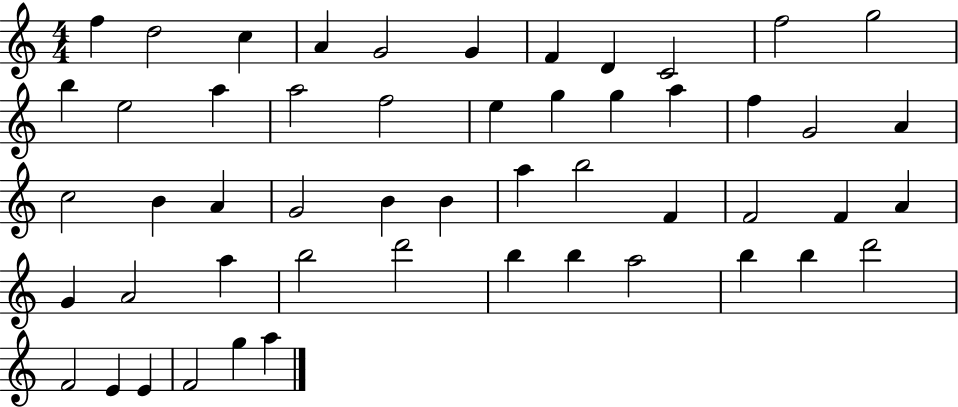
F5/q D5/h C5/q A4/q G4/h G4/q F4/q D4/q C4/h F5/h G5/h B5/q E5/h A5/q A5/h F5/h E5/q G5/q G5/q A5/q F5/q G4/h A4/q C5/h B4/q A4/q G4/h B4/q B4/q A5/q B5/h F4/q F4/h F4/q A4/q G4/q A4/h A5/q B5/h D6/h B5/q B5/q A5/h B5/q B5/q D6/h F4/h E4/q E4/q F4/h G5/q A5/q